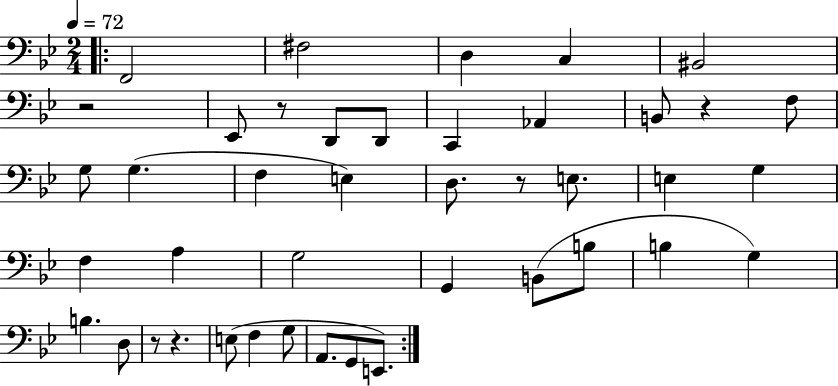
F2/h F#3/h D3/q C3/q B#2/h R/h Eb2/e R/e D2/e D2/e C2/q Ab2/q B2/e R/q F3/e G3/e G3/q. F3/q E3/q D3/e. R/e E3/e. E3/q G3/q F3/q A3/q G3/h G2/q B2/e B3/e B3/q G3/q B3/q. D3/e R/e R/q. E3/e F3/q G3/e A2/e. G2/e E2/e.